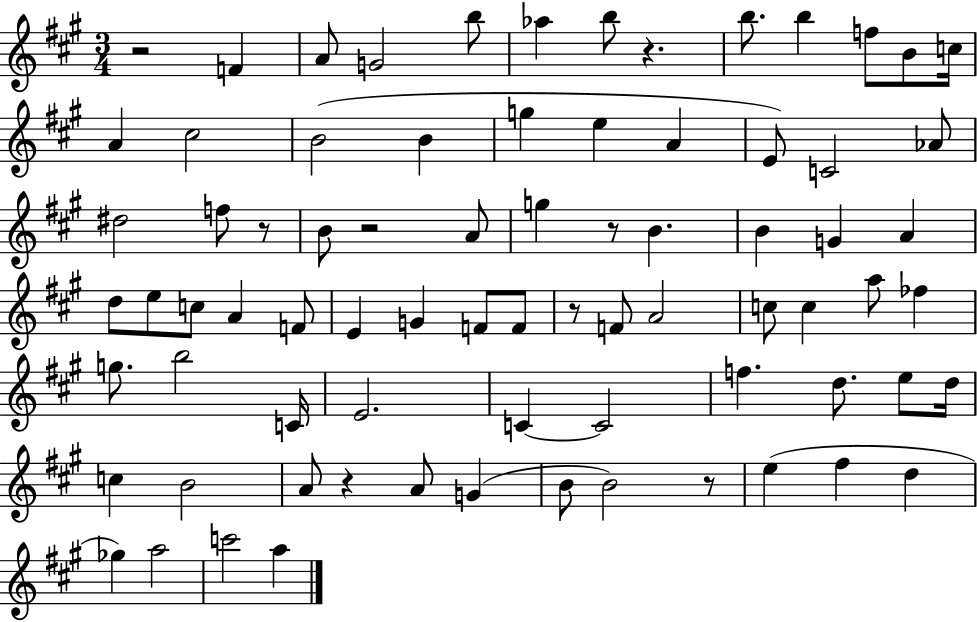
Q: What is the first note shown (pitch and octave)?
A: F4